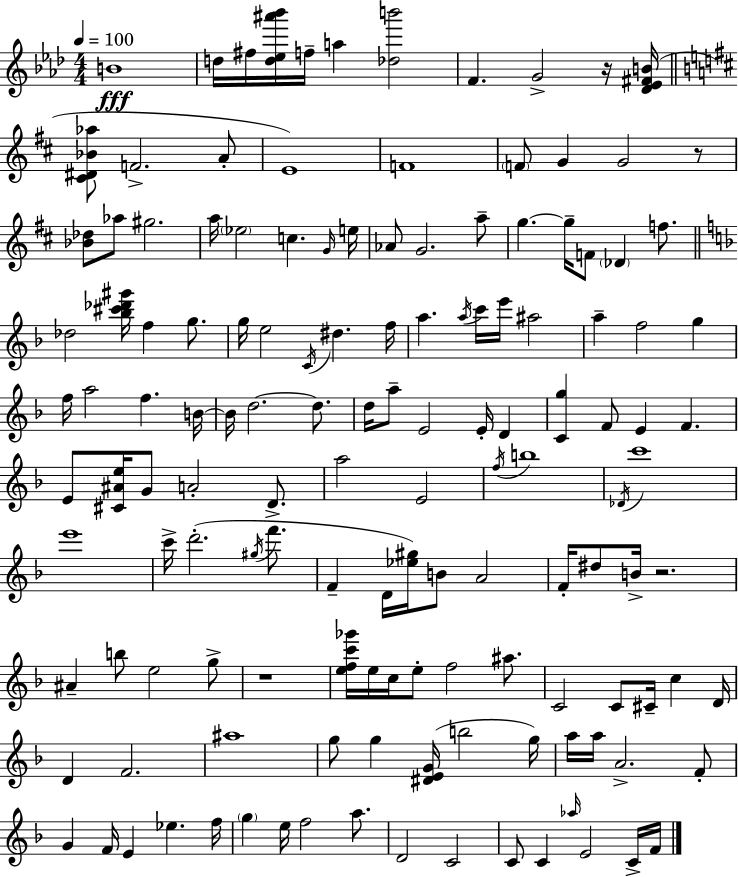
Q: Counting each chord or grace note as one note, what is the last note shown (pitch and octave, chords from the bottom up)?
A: F4